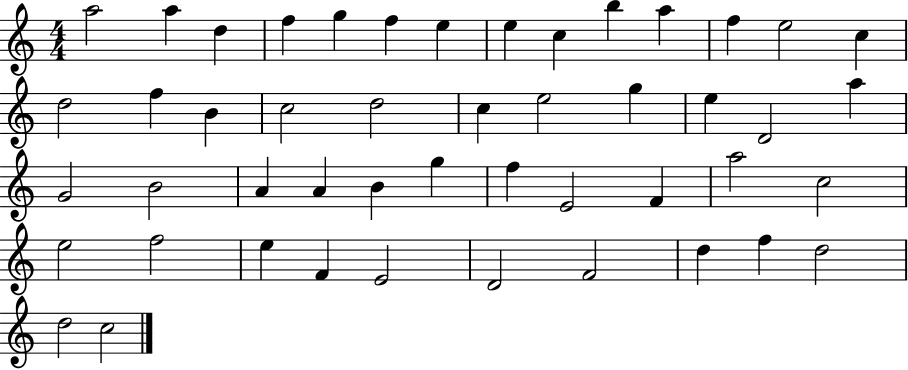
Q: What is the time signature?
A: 4/4